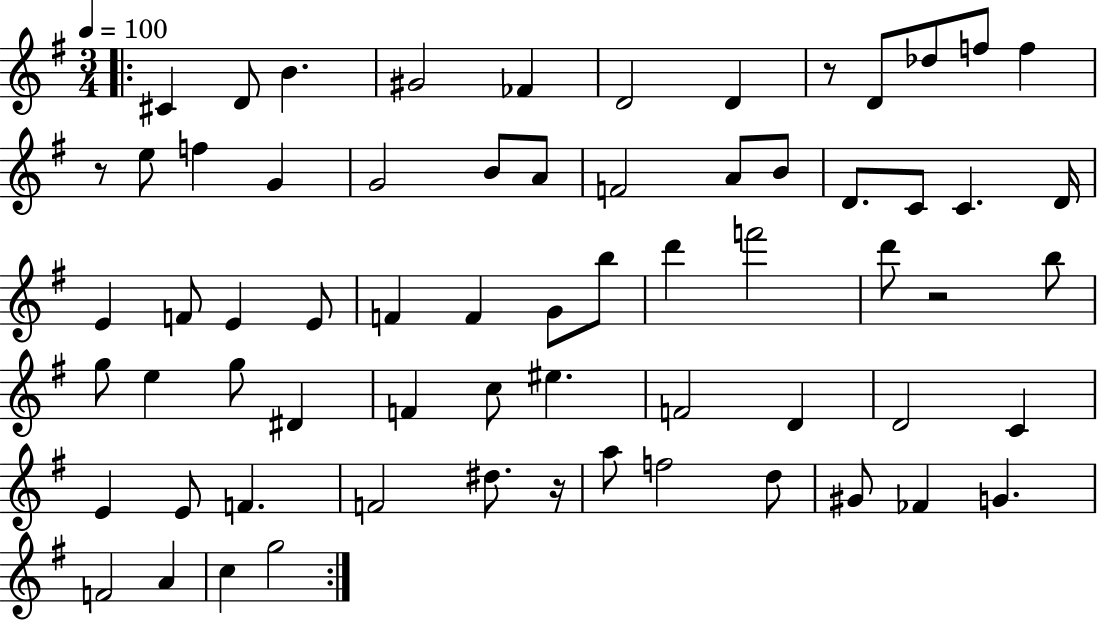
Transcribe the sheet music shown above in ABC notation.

X:1
T:
M:3/4
L:1/8
Q:1/4=100
K:G
|: ^C2 D B3 | ^G4 _F2 | D4 D2 | z D _d =f =f2 |
z e =f2 G2 | G4 B A | =F4 A B | D3/2 C C3 D/2 |
E2 =F E2 E | =F2 =F2 G b | d'2 =f'4 | d' z4 b |
g e2 g ^D2 | =F2 c ^e3 | =F4 D2 | D4 C2 |
E2 E =F3 | =F4 ^d3/2 z/2 | a =f4 d | ^G _F2 =G3 |
=F4 A2 | c2 g4 :|